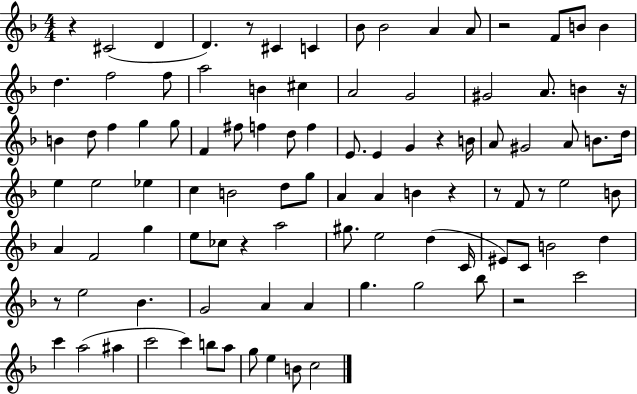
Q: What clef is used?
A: treble